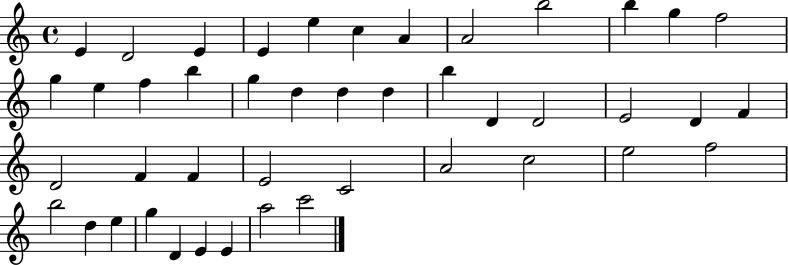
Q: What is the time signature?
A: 4/4